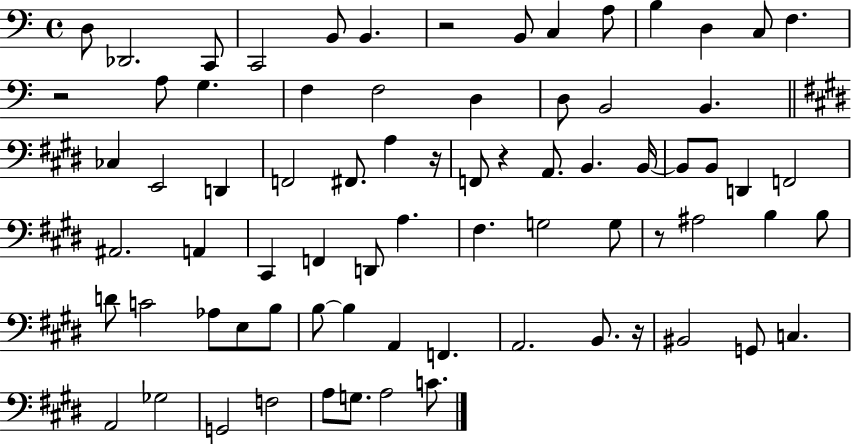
X:1
T:
M:C
L:1/8
K:C clef=bass
D, _D,,6 C,, | C,,4 B,, B,,3 | z4 B,, C,2 A, | B,2 D,2 C, F,3 |
z4 A, G,3 | F,2 F,4 D,2 | D, B,,4 B,,3 ||
K:E clef=bass
_C,2 E,,4 =D,,2 | =F,,4 ^F,,3/2 A,2 z/2 | =F,, z2 A,,3/2 B,,3 B,,/2- | B,, B,, =D,,2 =F,,4 |
^A,,6 =A,,2 | C,,2 =F,,2 =D,, A,3 | F,3 =G,4 =G, | z ^A,4 B,2 B, |
=D =C4 _A, E, B, | B,- B,2 A,,2 =F,,3 | A,,6 B,,3/2 z/2 | ^B,,4 =G,, =C,3 |
A,,4 _G,4 | =G,,4 =F,4 | A, =G,3/2 A,4 =C3/2 |]